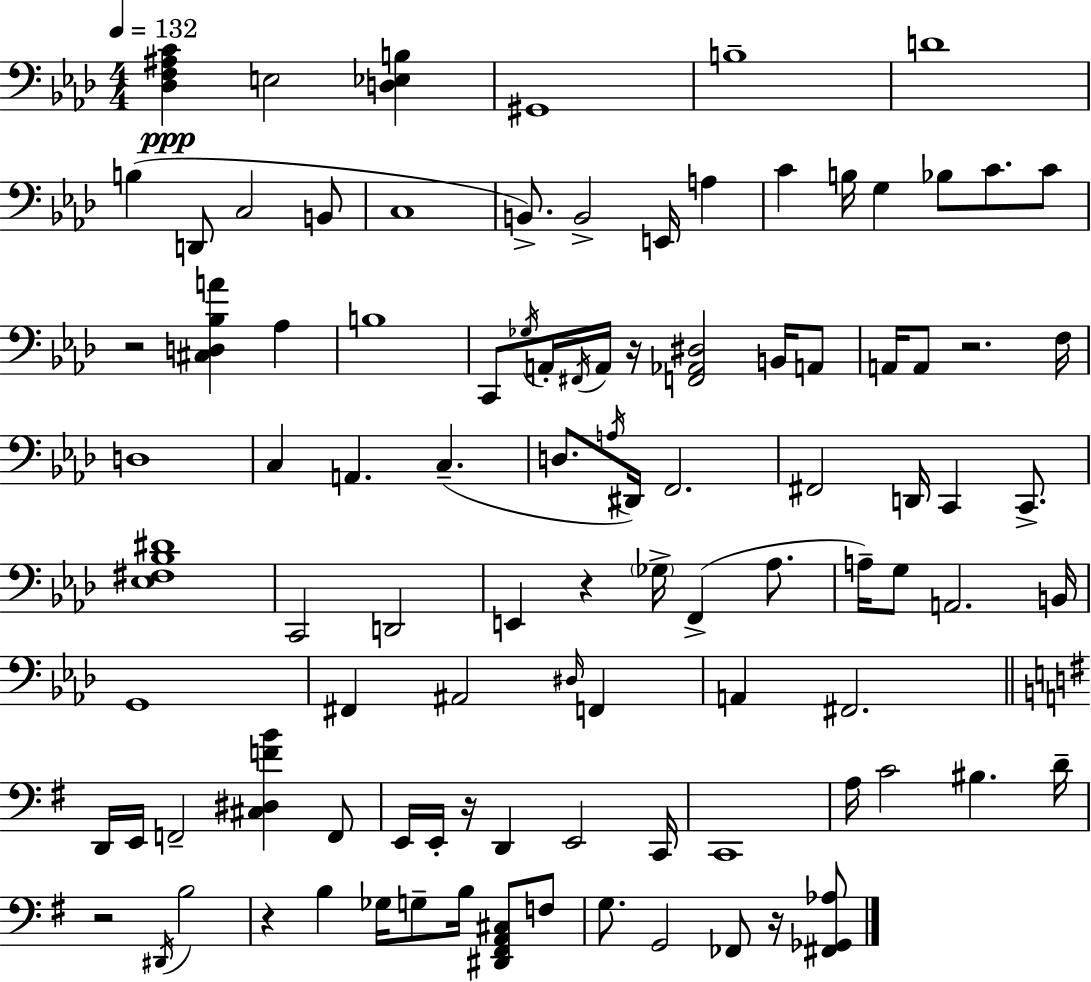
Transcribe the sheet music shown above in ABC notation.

X:1
T:
M:4/4
L:1/8
Q:1/4=132
K:Fm clef=bass
!ppp![D,F,^A,C]2 =E,4 [=D,_E,=B,]2 | ^G,,8 | !tenuto!=B,8 | =D8 |
(=B,2 =D,, C,4 =B,, | C,8 | !accent!=B,,3/2) !accent!=B,,4 =E,,/2 =A,2 | C2 =B,/2 G,2 _B, C3/2 C |
z4 [^C,=D,B,=A]2 _A,2 | =B,8 | C,, {/_G,/2} .=A,,/2 {/^F,,/2} =A,,/2 z/2 [=F,,_A,,^D,]4 =B,,/2 =A,, | =A,,/2 =A,, z6 F,/2 |
=D,8 | C,2 =A,,3 (!tenuto!C,3 | =D,3/2 {/=A,/2} ^D,,/2) F,,6 | ^F,,4 =D,,/2 C,,2 !accent!C,,3/2 |
[E,^F,B,^D]8 | C,,4 =D,,4 | =E,,2 z2 !accent!_G,/2 (!accent!F,,2 A,3/2 | !tenuto!=A,/2) G, =A,,6 =B,,/2 |
G,,8 | ^F,,2 ^A,,4 {^D,/2} =F,,2 | =A,,2 ^F,,6 ||
K:Em clef=bass
D,,/2 E,,/2 !tenuto!=F,,4 [^C,^D,=FB]2 =F,, | E,,/2 .E,,/2 z/2 D,,2 E,,4 C,,/2 | C,,8 | A,/2 C4 ^B,3 !tenuto!D/2 |
z4 {/^D,,/2} B,4 | z2 B,2 _G,/2 !tenuto!=G, B,/2 [^D,,F,,A,,^C,] =F, | G,3/2 G,,4 _F,, z/2 [^F,,_G,,_A,] |]